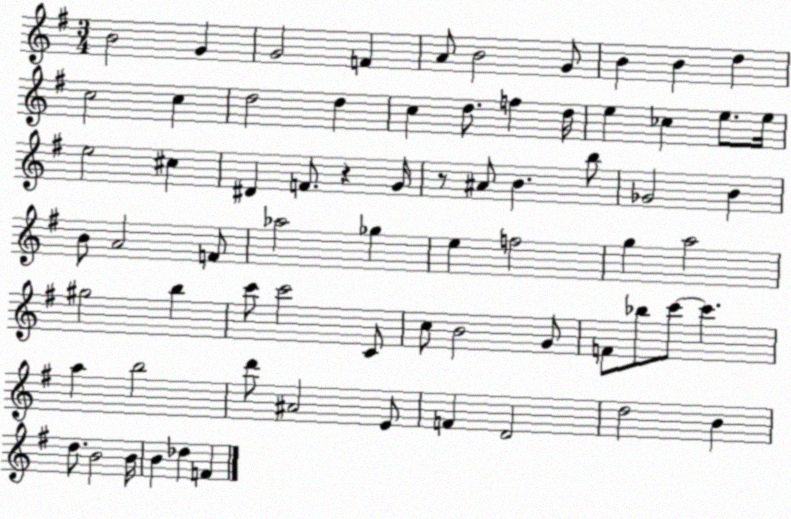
X:1
T:
M:3/4
L:1/8
K:G
B4 G2 | G4 =F2 | A B4 G | B2 B2 d2 |
c4 c2 | d4 d2 | c2 d3/2 =f2 d/2 | e2 _c2 e3/2 e/2 |
e4 ^c2 | ^D2 =F3/2 z2 G/2 | z ^A B3 b | _G4 B2 |
B A4 =F | _a4 _g2 | e2 =f4 | g2 a4 |
^g4 b2 | c' c'4 C | c B4 G | =F _b c'- c'3 |
a2 b4 | d' ^A4 E | =F2 D4 | d4 B2 |
d3/2 B4 B/2 | B2 _d2 =F2 |]